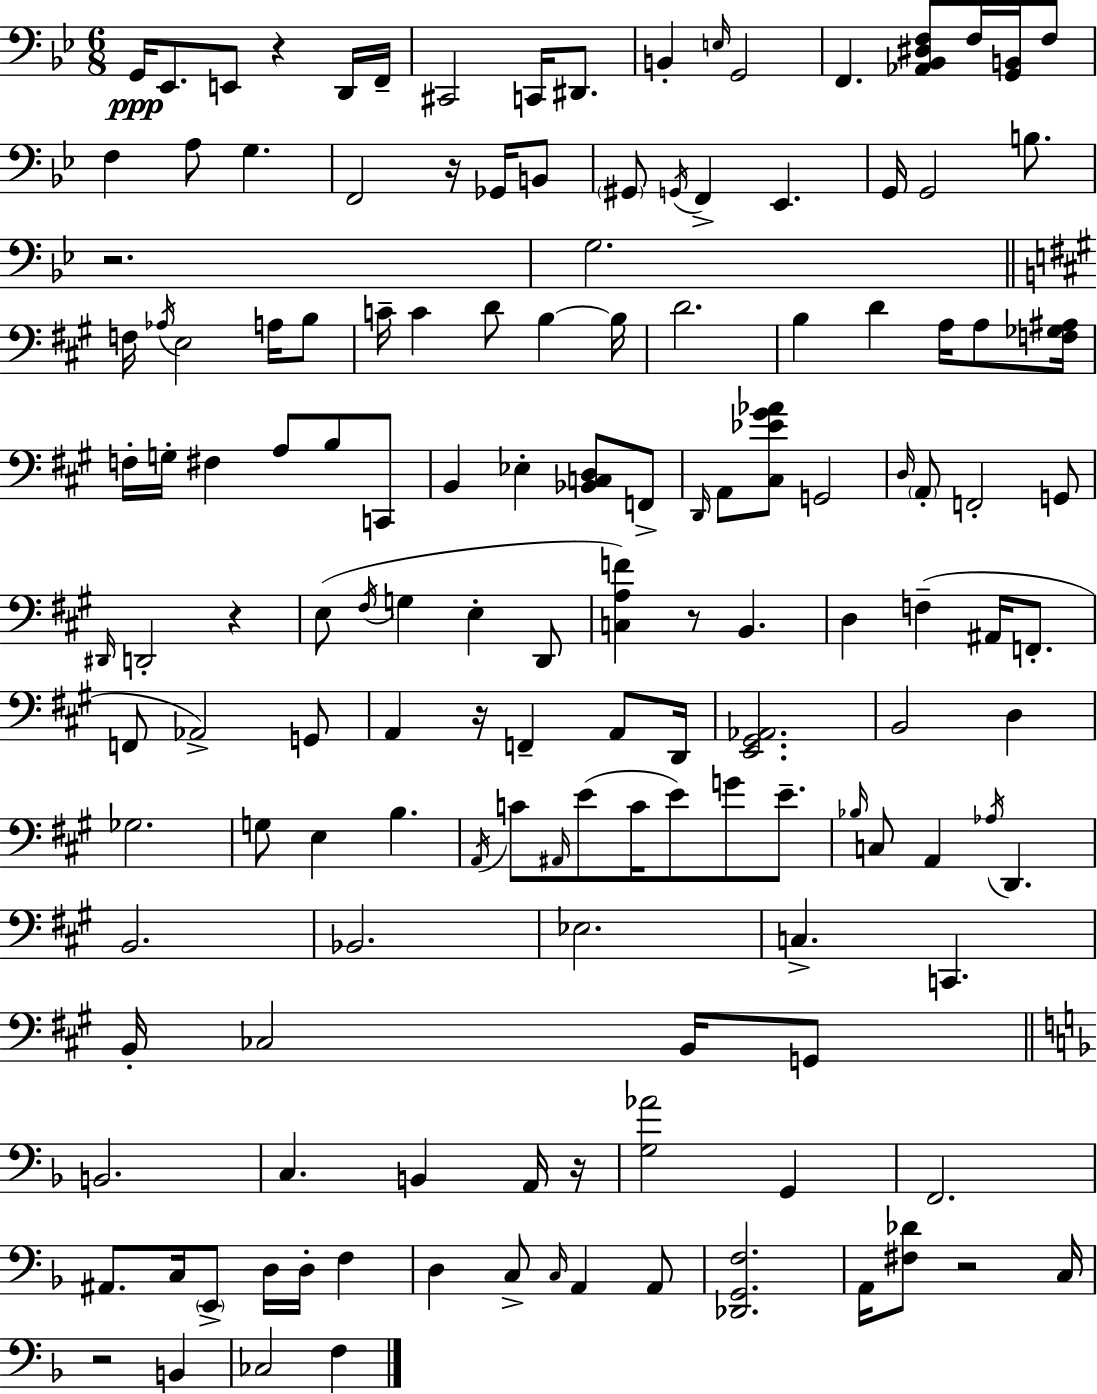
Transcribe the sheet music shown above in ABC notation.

X:1
T:
M:6/8
L:1/8
K:Gm clef=bass
!ppp!G,,/2 E,,3/2 =E,, z2 D,,/2 !tenuto!F,,/2 | ^C,,4 =C,,/2 ^D,,3/2 | .=B,,2 {=E,/2} G,,4 | F,,3 [_A,,B,,^D,F,] F,/2 [G,,=B,,]/2 F, |
F,2 A, G,3 | F,,4 z/2 _G,,/2 =B,, | ^G,, {/=G,,/2} !accent!F,,2 E,,3 | G,,/2 G,,4 =B,3/2 |
z6 | G,6 ||
K:A clef=bass
=F,/2 {/_A,/2} E,4 =A,/2 B, | !tenuto!=C/2 =C2 D B,2- B,/2 | D6 | B,2 D2 A,/2 A, [=F,_G,^A,]/2 |
.=F,/2 .=G,/2 ^F,2 A, B, =C,, | B,,2 ._E,2 [_B,,=C,D,] !accent!=F,, | {D,,/2} A,, [C,_EG_A] =G,,4 | {D,/2} .A,, .=F,,4 =G,, |
{^D,,/2} .=D,,4 z2 | (E, {/F,/2} =G,2 .E,2 D,, | [=C,A,=F]2) z B,,3 | D,2 (!tenuto!=F,2 ^A,,/2 .=F,,3/2 |
=F,, !accent!_A,,4) =G,, | A,,2 z/2 !tenuto!=F,,2 A,, D,,/2 | [E,,G,,_A,,]6 | B,,4 D,2 |
_G,6 | =G, E,2 B,3 | {/A,,/2} =C {^A,,/2} (E =C/2 E) =G !tenuto!E3/2 | {_B,/2} =C, A,,2 {/_A,/2} D,,3 |
B,,6 | _B,,6 | _E,6 | !accent!=C,3 =C,,3 |
.B,,/2 _C,4 B,,/2 =G,, ||
K:F clef=bass
=B,,6 | C,3 =B,,2 A,,/2 z/2 | [G,_A]4 G,,2 | F,,6 |
^A,,3/2 C,/2 !accent!E,, D,/2 .D,/2 F,2 | D,2 !accent!C, {C,/2} A,,2 A,, | [_D,,G,,F,]6 | A,,/2 [^F,_D] z4 C,/2 |
z4 =B,,2 | _C,4 F,2 |]